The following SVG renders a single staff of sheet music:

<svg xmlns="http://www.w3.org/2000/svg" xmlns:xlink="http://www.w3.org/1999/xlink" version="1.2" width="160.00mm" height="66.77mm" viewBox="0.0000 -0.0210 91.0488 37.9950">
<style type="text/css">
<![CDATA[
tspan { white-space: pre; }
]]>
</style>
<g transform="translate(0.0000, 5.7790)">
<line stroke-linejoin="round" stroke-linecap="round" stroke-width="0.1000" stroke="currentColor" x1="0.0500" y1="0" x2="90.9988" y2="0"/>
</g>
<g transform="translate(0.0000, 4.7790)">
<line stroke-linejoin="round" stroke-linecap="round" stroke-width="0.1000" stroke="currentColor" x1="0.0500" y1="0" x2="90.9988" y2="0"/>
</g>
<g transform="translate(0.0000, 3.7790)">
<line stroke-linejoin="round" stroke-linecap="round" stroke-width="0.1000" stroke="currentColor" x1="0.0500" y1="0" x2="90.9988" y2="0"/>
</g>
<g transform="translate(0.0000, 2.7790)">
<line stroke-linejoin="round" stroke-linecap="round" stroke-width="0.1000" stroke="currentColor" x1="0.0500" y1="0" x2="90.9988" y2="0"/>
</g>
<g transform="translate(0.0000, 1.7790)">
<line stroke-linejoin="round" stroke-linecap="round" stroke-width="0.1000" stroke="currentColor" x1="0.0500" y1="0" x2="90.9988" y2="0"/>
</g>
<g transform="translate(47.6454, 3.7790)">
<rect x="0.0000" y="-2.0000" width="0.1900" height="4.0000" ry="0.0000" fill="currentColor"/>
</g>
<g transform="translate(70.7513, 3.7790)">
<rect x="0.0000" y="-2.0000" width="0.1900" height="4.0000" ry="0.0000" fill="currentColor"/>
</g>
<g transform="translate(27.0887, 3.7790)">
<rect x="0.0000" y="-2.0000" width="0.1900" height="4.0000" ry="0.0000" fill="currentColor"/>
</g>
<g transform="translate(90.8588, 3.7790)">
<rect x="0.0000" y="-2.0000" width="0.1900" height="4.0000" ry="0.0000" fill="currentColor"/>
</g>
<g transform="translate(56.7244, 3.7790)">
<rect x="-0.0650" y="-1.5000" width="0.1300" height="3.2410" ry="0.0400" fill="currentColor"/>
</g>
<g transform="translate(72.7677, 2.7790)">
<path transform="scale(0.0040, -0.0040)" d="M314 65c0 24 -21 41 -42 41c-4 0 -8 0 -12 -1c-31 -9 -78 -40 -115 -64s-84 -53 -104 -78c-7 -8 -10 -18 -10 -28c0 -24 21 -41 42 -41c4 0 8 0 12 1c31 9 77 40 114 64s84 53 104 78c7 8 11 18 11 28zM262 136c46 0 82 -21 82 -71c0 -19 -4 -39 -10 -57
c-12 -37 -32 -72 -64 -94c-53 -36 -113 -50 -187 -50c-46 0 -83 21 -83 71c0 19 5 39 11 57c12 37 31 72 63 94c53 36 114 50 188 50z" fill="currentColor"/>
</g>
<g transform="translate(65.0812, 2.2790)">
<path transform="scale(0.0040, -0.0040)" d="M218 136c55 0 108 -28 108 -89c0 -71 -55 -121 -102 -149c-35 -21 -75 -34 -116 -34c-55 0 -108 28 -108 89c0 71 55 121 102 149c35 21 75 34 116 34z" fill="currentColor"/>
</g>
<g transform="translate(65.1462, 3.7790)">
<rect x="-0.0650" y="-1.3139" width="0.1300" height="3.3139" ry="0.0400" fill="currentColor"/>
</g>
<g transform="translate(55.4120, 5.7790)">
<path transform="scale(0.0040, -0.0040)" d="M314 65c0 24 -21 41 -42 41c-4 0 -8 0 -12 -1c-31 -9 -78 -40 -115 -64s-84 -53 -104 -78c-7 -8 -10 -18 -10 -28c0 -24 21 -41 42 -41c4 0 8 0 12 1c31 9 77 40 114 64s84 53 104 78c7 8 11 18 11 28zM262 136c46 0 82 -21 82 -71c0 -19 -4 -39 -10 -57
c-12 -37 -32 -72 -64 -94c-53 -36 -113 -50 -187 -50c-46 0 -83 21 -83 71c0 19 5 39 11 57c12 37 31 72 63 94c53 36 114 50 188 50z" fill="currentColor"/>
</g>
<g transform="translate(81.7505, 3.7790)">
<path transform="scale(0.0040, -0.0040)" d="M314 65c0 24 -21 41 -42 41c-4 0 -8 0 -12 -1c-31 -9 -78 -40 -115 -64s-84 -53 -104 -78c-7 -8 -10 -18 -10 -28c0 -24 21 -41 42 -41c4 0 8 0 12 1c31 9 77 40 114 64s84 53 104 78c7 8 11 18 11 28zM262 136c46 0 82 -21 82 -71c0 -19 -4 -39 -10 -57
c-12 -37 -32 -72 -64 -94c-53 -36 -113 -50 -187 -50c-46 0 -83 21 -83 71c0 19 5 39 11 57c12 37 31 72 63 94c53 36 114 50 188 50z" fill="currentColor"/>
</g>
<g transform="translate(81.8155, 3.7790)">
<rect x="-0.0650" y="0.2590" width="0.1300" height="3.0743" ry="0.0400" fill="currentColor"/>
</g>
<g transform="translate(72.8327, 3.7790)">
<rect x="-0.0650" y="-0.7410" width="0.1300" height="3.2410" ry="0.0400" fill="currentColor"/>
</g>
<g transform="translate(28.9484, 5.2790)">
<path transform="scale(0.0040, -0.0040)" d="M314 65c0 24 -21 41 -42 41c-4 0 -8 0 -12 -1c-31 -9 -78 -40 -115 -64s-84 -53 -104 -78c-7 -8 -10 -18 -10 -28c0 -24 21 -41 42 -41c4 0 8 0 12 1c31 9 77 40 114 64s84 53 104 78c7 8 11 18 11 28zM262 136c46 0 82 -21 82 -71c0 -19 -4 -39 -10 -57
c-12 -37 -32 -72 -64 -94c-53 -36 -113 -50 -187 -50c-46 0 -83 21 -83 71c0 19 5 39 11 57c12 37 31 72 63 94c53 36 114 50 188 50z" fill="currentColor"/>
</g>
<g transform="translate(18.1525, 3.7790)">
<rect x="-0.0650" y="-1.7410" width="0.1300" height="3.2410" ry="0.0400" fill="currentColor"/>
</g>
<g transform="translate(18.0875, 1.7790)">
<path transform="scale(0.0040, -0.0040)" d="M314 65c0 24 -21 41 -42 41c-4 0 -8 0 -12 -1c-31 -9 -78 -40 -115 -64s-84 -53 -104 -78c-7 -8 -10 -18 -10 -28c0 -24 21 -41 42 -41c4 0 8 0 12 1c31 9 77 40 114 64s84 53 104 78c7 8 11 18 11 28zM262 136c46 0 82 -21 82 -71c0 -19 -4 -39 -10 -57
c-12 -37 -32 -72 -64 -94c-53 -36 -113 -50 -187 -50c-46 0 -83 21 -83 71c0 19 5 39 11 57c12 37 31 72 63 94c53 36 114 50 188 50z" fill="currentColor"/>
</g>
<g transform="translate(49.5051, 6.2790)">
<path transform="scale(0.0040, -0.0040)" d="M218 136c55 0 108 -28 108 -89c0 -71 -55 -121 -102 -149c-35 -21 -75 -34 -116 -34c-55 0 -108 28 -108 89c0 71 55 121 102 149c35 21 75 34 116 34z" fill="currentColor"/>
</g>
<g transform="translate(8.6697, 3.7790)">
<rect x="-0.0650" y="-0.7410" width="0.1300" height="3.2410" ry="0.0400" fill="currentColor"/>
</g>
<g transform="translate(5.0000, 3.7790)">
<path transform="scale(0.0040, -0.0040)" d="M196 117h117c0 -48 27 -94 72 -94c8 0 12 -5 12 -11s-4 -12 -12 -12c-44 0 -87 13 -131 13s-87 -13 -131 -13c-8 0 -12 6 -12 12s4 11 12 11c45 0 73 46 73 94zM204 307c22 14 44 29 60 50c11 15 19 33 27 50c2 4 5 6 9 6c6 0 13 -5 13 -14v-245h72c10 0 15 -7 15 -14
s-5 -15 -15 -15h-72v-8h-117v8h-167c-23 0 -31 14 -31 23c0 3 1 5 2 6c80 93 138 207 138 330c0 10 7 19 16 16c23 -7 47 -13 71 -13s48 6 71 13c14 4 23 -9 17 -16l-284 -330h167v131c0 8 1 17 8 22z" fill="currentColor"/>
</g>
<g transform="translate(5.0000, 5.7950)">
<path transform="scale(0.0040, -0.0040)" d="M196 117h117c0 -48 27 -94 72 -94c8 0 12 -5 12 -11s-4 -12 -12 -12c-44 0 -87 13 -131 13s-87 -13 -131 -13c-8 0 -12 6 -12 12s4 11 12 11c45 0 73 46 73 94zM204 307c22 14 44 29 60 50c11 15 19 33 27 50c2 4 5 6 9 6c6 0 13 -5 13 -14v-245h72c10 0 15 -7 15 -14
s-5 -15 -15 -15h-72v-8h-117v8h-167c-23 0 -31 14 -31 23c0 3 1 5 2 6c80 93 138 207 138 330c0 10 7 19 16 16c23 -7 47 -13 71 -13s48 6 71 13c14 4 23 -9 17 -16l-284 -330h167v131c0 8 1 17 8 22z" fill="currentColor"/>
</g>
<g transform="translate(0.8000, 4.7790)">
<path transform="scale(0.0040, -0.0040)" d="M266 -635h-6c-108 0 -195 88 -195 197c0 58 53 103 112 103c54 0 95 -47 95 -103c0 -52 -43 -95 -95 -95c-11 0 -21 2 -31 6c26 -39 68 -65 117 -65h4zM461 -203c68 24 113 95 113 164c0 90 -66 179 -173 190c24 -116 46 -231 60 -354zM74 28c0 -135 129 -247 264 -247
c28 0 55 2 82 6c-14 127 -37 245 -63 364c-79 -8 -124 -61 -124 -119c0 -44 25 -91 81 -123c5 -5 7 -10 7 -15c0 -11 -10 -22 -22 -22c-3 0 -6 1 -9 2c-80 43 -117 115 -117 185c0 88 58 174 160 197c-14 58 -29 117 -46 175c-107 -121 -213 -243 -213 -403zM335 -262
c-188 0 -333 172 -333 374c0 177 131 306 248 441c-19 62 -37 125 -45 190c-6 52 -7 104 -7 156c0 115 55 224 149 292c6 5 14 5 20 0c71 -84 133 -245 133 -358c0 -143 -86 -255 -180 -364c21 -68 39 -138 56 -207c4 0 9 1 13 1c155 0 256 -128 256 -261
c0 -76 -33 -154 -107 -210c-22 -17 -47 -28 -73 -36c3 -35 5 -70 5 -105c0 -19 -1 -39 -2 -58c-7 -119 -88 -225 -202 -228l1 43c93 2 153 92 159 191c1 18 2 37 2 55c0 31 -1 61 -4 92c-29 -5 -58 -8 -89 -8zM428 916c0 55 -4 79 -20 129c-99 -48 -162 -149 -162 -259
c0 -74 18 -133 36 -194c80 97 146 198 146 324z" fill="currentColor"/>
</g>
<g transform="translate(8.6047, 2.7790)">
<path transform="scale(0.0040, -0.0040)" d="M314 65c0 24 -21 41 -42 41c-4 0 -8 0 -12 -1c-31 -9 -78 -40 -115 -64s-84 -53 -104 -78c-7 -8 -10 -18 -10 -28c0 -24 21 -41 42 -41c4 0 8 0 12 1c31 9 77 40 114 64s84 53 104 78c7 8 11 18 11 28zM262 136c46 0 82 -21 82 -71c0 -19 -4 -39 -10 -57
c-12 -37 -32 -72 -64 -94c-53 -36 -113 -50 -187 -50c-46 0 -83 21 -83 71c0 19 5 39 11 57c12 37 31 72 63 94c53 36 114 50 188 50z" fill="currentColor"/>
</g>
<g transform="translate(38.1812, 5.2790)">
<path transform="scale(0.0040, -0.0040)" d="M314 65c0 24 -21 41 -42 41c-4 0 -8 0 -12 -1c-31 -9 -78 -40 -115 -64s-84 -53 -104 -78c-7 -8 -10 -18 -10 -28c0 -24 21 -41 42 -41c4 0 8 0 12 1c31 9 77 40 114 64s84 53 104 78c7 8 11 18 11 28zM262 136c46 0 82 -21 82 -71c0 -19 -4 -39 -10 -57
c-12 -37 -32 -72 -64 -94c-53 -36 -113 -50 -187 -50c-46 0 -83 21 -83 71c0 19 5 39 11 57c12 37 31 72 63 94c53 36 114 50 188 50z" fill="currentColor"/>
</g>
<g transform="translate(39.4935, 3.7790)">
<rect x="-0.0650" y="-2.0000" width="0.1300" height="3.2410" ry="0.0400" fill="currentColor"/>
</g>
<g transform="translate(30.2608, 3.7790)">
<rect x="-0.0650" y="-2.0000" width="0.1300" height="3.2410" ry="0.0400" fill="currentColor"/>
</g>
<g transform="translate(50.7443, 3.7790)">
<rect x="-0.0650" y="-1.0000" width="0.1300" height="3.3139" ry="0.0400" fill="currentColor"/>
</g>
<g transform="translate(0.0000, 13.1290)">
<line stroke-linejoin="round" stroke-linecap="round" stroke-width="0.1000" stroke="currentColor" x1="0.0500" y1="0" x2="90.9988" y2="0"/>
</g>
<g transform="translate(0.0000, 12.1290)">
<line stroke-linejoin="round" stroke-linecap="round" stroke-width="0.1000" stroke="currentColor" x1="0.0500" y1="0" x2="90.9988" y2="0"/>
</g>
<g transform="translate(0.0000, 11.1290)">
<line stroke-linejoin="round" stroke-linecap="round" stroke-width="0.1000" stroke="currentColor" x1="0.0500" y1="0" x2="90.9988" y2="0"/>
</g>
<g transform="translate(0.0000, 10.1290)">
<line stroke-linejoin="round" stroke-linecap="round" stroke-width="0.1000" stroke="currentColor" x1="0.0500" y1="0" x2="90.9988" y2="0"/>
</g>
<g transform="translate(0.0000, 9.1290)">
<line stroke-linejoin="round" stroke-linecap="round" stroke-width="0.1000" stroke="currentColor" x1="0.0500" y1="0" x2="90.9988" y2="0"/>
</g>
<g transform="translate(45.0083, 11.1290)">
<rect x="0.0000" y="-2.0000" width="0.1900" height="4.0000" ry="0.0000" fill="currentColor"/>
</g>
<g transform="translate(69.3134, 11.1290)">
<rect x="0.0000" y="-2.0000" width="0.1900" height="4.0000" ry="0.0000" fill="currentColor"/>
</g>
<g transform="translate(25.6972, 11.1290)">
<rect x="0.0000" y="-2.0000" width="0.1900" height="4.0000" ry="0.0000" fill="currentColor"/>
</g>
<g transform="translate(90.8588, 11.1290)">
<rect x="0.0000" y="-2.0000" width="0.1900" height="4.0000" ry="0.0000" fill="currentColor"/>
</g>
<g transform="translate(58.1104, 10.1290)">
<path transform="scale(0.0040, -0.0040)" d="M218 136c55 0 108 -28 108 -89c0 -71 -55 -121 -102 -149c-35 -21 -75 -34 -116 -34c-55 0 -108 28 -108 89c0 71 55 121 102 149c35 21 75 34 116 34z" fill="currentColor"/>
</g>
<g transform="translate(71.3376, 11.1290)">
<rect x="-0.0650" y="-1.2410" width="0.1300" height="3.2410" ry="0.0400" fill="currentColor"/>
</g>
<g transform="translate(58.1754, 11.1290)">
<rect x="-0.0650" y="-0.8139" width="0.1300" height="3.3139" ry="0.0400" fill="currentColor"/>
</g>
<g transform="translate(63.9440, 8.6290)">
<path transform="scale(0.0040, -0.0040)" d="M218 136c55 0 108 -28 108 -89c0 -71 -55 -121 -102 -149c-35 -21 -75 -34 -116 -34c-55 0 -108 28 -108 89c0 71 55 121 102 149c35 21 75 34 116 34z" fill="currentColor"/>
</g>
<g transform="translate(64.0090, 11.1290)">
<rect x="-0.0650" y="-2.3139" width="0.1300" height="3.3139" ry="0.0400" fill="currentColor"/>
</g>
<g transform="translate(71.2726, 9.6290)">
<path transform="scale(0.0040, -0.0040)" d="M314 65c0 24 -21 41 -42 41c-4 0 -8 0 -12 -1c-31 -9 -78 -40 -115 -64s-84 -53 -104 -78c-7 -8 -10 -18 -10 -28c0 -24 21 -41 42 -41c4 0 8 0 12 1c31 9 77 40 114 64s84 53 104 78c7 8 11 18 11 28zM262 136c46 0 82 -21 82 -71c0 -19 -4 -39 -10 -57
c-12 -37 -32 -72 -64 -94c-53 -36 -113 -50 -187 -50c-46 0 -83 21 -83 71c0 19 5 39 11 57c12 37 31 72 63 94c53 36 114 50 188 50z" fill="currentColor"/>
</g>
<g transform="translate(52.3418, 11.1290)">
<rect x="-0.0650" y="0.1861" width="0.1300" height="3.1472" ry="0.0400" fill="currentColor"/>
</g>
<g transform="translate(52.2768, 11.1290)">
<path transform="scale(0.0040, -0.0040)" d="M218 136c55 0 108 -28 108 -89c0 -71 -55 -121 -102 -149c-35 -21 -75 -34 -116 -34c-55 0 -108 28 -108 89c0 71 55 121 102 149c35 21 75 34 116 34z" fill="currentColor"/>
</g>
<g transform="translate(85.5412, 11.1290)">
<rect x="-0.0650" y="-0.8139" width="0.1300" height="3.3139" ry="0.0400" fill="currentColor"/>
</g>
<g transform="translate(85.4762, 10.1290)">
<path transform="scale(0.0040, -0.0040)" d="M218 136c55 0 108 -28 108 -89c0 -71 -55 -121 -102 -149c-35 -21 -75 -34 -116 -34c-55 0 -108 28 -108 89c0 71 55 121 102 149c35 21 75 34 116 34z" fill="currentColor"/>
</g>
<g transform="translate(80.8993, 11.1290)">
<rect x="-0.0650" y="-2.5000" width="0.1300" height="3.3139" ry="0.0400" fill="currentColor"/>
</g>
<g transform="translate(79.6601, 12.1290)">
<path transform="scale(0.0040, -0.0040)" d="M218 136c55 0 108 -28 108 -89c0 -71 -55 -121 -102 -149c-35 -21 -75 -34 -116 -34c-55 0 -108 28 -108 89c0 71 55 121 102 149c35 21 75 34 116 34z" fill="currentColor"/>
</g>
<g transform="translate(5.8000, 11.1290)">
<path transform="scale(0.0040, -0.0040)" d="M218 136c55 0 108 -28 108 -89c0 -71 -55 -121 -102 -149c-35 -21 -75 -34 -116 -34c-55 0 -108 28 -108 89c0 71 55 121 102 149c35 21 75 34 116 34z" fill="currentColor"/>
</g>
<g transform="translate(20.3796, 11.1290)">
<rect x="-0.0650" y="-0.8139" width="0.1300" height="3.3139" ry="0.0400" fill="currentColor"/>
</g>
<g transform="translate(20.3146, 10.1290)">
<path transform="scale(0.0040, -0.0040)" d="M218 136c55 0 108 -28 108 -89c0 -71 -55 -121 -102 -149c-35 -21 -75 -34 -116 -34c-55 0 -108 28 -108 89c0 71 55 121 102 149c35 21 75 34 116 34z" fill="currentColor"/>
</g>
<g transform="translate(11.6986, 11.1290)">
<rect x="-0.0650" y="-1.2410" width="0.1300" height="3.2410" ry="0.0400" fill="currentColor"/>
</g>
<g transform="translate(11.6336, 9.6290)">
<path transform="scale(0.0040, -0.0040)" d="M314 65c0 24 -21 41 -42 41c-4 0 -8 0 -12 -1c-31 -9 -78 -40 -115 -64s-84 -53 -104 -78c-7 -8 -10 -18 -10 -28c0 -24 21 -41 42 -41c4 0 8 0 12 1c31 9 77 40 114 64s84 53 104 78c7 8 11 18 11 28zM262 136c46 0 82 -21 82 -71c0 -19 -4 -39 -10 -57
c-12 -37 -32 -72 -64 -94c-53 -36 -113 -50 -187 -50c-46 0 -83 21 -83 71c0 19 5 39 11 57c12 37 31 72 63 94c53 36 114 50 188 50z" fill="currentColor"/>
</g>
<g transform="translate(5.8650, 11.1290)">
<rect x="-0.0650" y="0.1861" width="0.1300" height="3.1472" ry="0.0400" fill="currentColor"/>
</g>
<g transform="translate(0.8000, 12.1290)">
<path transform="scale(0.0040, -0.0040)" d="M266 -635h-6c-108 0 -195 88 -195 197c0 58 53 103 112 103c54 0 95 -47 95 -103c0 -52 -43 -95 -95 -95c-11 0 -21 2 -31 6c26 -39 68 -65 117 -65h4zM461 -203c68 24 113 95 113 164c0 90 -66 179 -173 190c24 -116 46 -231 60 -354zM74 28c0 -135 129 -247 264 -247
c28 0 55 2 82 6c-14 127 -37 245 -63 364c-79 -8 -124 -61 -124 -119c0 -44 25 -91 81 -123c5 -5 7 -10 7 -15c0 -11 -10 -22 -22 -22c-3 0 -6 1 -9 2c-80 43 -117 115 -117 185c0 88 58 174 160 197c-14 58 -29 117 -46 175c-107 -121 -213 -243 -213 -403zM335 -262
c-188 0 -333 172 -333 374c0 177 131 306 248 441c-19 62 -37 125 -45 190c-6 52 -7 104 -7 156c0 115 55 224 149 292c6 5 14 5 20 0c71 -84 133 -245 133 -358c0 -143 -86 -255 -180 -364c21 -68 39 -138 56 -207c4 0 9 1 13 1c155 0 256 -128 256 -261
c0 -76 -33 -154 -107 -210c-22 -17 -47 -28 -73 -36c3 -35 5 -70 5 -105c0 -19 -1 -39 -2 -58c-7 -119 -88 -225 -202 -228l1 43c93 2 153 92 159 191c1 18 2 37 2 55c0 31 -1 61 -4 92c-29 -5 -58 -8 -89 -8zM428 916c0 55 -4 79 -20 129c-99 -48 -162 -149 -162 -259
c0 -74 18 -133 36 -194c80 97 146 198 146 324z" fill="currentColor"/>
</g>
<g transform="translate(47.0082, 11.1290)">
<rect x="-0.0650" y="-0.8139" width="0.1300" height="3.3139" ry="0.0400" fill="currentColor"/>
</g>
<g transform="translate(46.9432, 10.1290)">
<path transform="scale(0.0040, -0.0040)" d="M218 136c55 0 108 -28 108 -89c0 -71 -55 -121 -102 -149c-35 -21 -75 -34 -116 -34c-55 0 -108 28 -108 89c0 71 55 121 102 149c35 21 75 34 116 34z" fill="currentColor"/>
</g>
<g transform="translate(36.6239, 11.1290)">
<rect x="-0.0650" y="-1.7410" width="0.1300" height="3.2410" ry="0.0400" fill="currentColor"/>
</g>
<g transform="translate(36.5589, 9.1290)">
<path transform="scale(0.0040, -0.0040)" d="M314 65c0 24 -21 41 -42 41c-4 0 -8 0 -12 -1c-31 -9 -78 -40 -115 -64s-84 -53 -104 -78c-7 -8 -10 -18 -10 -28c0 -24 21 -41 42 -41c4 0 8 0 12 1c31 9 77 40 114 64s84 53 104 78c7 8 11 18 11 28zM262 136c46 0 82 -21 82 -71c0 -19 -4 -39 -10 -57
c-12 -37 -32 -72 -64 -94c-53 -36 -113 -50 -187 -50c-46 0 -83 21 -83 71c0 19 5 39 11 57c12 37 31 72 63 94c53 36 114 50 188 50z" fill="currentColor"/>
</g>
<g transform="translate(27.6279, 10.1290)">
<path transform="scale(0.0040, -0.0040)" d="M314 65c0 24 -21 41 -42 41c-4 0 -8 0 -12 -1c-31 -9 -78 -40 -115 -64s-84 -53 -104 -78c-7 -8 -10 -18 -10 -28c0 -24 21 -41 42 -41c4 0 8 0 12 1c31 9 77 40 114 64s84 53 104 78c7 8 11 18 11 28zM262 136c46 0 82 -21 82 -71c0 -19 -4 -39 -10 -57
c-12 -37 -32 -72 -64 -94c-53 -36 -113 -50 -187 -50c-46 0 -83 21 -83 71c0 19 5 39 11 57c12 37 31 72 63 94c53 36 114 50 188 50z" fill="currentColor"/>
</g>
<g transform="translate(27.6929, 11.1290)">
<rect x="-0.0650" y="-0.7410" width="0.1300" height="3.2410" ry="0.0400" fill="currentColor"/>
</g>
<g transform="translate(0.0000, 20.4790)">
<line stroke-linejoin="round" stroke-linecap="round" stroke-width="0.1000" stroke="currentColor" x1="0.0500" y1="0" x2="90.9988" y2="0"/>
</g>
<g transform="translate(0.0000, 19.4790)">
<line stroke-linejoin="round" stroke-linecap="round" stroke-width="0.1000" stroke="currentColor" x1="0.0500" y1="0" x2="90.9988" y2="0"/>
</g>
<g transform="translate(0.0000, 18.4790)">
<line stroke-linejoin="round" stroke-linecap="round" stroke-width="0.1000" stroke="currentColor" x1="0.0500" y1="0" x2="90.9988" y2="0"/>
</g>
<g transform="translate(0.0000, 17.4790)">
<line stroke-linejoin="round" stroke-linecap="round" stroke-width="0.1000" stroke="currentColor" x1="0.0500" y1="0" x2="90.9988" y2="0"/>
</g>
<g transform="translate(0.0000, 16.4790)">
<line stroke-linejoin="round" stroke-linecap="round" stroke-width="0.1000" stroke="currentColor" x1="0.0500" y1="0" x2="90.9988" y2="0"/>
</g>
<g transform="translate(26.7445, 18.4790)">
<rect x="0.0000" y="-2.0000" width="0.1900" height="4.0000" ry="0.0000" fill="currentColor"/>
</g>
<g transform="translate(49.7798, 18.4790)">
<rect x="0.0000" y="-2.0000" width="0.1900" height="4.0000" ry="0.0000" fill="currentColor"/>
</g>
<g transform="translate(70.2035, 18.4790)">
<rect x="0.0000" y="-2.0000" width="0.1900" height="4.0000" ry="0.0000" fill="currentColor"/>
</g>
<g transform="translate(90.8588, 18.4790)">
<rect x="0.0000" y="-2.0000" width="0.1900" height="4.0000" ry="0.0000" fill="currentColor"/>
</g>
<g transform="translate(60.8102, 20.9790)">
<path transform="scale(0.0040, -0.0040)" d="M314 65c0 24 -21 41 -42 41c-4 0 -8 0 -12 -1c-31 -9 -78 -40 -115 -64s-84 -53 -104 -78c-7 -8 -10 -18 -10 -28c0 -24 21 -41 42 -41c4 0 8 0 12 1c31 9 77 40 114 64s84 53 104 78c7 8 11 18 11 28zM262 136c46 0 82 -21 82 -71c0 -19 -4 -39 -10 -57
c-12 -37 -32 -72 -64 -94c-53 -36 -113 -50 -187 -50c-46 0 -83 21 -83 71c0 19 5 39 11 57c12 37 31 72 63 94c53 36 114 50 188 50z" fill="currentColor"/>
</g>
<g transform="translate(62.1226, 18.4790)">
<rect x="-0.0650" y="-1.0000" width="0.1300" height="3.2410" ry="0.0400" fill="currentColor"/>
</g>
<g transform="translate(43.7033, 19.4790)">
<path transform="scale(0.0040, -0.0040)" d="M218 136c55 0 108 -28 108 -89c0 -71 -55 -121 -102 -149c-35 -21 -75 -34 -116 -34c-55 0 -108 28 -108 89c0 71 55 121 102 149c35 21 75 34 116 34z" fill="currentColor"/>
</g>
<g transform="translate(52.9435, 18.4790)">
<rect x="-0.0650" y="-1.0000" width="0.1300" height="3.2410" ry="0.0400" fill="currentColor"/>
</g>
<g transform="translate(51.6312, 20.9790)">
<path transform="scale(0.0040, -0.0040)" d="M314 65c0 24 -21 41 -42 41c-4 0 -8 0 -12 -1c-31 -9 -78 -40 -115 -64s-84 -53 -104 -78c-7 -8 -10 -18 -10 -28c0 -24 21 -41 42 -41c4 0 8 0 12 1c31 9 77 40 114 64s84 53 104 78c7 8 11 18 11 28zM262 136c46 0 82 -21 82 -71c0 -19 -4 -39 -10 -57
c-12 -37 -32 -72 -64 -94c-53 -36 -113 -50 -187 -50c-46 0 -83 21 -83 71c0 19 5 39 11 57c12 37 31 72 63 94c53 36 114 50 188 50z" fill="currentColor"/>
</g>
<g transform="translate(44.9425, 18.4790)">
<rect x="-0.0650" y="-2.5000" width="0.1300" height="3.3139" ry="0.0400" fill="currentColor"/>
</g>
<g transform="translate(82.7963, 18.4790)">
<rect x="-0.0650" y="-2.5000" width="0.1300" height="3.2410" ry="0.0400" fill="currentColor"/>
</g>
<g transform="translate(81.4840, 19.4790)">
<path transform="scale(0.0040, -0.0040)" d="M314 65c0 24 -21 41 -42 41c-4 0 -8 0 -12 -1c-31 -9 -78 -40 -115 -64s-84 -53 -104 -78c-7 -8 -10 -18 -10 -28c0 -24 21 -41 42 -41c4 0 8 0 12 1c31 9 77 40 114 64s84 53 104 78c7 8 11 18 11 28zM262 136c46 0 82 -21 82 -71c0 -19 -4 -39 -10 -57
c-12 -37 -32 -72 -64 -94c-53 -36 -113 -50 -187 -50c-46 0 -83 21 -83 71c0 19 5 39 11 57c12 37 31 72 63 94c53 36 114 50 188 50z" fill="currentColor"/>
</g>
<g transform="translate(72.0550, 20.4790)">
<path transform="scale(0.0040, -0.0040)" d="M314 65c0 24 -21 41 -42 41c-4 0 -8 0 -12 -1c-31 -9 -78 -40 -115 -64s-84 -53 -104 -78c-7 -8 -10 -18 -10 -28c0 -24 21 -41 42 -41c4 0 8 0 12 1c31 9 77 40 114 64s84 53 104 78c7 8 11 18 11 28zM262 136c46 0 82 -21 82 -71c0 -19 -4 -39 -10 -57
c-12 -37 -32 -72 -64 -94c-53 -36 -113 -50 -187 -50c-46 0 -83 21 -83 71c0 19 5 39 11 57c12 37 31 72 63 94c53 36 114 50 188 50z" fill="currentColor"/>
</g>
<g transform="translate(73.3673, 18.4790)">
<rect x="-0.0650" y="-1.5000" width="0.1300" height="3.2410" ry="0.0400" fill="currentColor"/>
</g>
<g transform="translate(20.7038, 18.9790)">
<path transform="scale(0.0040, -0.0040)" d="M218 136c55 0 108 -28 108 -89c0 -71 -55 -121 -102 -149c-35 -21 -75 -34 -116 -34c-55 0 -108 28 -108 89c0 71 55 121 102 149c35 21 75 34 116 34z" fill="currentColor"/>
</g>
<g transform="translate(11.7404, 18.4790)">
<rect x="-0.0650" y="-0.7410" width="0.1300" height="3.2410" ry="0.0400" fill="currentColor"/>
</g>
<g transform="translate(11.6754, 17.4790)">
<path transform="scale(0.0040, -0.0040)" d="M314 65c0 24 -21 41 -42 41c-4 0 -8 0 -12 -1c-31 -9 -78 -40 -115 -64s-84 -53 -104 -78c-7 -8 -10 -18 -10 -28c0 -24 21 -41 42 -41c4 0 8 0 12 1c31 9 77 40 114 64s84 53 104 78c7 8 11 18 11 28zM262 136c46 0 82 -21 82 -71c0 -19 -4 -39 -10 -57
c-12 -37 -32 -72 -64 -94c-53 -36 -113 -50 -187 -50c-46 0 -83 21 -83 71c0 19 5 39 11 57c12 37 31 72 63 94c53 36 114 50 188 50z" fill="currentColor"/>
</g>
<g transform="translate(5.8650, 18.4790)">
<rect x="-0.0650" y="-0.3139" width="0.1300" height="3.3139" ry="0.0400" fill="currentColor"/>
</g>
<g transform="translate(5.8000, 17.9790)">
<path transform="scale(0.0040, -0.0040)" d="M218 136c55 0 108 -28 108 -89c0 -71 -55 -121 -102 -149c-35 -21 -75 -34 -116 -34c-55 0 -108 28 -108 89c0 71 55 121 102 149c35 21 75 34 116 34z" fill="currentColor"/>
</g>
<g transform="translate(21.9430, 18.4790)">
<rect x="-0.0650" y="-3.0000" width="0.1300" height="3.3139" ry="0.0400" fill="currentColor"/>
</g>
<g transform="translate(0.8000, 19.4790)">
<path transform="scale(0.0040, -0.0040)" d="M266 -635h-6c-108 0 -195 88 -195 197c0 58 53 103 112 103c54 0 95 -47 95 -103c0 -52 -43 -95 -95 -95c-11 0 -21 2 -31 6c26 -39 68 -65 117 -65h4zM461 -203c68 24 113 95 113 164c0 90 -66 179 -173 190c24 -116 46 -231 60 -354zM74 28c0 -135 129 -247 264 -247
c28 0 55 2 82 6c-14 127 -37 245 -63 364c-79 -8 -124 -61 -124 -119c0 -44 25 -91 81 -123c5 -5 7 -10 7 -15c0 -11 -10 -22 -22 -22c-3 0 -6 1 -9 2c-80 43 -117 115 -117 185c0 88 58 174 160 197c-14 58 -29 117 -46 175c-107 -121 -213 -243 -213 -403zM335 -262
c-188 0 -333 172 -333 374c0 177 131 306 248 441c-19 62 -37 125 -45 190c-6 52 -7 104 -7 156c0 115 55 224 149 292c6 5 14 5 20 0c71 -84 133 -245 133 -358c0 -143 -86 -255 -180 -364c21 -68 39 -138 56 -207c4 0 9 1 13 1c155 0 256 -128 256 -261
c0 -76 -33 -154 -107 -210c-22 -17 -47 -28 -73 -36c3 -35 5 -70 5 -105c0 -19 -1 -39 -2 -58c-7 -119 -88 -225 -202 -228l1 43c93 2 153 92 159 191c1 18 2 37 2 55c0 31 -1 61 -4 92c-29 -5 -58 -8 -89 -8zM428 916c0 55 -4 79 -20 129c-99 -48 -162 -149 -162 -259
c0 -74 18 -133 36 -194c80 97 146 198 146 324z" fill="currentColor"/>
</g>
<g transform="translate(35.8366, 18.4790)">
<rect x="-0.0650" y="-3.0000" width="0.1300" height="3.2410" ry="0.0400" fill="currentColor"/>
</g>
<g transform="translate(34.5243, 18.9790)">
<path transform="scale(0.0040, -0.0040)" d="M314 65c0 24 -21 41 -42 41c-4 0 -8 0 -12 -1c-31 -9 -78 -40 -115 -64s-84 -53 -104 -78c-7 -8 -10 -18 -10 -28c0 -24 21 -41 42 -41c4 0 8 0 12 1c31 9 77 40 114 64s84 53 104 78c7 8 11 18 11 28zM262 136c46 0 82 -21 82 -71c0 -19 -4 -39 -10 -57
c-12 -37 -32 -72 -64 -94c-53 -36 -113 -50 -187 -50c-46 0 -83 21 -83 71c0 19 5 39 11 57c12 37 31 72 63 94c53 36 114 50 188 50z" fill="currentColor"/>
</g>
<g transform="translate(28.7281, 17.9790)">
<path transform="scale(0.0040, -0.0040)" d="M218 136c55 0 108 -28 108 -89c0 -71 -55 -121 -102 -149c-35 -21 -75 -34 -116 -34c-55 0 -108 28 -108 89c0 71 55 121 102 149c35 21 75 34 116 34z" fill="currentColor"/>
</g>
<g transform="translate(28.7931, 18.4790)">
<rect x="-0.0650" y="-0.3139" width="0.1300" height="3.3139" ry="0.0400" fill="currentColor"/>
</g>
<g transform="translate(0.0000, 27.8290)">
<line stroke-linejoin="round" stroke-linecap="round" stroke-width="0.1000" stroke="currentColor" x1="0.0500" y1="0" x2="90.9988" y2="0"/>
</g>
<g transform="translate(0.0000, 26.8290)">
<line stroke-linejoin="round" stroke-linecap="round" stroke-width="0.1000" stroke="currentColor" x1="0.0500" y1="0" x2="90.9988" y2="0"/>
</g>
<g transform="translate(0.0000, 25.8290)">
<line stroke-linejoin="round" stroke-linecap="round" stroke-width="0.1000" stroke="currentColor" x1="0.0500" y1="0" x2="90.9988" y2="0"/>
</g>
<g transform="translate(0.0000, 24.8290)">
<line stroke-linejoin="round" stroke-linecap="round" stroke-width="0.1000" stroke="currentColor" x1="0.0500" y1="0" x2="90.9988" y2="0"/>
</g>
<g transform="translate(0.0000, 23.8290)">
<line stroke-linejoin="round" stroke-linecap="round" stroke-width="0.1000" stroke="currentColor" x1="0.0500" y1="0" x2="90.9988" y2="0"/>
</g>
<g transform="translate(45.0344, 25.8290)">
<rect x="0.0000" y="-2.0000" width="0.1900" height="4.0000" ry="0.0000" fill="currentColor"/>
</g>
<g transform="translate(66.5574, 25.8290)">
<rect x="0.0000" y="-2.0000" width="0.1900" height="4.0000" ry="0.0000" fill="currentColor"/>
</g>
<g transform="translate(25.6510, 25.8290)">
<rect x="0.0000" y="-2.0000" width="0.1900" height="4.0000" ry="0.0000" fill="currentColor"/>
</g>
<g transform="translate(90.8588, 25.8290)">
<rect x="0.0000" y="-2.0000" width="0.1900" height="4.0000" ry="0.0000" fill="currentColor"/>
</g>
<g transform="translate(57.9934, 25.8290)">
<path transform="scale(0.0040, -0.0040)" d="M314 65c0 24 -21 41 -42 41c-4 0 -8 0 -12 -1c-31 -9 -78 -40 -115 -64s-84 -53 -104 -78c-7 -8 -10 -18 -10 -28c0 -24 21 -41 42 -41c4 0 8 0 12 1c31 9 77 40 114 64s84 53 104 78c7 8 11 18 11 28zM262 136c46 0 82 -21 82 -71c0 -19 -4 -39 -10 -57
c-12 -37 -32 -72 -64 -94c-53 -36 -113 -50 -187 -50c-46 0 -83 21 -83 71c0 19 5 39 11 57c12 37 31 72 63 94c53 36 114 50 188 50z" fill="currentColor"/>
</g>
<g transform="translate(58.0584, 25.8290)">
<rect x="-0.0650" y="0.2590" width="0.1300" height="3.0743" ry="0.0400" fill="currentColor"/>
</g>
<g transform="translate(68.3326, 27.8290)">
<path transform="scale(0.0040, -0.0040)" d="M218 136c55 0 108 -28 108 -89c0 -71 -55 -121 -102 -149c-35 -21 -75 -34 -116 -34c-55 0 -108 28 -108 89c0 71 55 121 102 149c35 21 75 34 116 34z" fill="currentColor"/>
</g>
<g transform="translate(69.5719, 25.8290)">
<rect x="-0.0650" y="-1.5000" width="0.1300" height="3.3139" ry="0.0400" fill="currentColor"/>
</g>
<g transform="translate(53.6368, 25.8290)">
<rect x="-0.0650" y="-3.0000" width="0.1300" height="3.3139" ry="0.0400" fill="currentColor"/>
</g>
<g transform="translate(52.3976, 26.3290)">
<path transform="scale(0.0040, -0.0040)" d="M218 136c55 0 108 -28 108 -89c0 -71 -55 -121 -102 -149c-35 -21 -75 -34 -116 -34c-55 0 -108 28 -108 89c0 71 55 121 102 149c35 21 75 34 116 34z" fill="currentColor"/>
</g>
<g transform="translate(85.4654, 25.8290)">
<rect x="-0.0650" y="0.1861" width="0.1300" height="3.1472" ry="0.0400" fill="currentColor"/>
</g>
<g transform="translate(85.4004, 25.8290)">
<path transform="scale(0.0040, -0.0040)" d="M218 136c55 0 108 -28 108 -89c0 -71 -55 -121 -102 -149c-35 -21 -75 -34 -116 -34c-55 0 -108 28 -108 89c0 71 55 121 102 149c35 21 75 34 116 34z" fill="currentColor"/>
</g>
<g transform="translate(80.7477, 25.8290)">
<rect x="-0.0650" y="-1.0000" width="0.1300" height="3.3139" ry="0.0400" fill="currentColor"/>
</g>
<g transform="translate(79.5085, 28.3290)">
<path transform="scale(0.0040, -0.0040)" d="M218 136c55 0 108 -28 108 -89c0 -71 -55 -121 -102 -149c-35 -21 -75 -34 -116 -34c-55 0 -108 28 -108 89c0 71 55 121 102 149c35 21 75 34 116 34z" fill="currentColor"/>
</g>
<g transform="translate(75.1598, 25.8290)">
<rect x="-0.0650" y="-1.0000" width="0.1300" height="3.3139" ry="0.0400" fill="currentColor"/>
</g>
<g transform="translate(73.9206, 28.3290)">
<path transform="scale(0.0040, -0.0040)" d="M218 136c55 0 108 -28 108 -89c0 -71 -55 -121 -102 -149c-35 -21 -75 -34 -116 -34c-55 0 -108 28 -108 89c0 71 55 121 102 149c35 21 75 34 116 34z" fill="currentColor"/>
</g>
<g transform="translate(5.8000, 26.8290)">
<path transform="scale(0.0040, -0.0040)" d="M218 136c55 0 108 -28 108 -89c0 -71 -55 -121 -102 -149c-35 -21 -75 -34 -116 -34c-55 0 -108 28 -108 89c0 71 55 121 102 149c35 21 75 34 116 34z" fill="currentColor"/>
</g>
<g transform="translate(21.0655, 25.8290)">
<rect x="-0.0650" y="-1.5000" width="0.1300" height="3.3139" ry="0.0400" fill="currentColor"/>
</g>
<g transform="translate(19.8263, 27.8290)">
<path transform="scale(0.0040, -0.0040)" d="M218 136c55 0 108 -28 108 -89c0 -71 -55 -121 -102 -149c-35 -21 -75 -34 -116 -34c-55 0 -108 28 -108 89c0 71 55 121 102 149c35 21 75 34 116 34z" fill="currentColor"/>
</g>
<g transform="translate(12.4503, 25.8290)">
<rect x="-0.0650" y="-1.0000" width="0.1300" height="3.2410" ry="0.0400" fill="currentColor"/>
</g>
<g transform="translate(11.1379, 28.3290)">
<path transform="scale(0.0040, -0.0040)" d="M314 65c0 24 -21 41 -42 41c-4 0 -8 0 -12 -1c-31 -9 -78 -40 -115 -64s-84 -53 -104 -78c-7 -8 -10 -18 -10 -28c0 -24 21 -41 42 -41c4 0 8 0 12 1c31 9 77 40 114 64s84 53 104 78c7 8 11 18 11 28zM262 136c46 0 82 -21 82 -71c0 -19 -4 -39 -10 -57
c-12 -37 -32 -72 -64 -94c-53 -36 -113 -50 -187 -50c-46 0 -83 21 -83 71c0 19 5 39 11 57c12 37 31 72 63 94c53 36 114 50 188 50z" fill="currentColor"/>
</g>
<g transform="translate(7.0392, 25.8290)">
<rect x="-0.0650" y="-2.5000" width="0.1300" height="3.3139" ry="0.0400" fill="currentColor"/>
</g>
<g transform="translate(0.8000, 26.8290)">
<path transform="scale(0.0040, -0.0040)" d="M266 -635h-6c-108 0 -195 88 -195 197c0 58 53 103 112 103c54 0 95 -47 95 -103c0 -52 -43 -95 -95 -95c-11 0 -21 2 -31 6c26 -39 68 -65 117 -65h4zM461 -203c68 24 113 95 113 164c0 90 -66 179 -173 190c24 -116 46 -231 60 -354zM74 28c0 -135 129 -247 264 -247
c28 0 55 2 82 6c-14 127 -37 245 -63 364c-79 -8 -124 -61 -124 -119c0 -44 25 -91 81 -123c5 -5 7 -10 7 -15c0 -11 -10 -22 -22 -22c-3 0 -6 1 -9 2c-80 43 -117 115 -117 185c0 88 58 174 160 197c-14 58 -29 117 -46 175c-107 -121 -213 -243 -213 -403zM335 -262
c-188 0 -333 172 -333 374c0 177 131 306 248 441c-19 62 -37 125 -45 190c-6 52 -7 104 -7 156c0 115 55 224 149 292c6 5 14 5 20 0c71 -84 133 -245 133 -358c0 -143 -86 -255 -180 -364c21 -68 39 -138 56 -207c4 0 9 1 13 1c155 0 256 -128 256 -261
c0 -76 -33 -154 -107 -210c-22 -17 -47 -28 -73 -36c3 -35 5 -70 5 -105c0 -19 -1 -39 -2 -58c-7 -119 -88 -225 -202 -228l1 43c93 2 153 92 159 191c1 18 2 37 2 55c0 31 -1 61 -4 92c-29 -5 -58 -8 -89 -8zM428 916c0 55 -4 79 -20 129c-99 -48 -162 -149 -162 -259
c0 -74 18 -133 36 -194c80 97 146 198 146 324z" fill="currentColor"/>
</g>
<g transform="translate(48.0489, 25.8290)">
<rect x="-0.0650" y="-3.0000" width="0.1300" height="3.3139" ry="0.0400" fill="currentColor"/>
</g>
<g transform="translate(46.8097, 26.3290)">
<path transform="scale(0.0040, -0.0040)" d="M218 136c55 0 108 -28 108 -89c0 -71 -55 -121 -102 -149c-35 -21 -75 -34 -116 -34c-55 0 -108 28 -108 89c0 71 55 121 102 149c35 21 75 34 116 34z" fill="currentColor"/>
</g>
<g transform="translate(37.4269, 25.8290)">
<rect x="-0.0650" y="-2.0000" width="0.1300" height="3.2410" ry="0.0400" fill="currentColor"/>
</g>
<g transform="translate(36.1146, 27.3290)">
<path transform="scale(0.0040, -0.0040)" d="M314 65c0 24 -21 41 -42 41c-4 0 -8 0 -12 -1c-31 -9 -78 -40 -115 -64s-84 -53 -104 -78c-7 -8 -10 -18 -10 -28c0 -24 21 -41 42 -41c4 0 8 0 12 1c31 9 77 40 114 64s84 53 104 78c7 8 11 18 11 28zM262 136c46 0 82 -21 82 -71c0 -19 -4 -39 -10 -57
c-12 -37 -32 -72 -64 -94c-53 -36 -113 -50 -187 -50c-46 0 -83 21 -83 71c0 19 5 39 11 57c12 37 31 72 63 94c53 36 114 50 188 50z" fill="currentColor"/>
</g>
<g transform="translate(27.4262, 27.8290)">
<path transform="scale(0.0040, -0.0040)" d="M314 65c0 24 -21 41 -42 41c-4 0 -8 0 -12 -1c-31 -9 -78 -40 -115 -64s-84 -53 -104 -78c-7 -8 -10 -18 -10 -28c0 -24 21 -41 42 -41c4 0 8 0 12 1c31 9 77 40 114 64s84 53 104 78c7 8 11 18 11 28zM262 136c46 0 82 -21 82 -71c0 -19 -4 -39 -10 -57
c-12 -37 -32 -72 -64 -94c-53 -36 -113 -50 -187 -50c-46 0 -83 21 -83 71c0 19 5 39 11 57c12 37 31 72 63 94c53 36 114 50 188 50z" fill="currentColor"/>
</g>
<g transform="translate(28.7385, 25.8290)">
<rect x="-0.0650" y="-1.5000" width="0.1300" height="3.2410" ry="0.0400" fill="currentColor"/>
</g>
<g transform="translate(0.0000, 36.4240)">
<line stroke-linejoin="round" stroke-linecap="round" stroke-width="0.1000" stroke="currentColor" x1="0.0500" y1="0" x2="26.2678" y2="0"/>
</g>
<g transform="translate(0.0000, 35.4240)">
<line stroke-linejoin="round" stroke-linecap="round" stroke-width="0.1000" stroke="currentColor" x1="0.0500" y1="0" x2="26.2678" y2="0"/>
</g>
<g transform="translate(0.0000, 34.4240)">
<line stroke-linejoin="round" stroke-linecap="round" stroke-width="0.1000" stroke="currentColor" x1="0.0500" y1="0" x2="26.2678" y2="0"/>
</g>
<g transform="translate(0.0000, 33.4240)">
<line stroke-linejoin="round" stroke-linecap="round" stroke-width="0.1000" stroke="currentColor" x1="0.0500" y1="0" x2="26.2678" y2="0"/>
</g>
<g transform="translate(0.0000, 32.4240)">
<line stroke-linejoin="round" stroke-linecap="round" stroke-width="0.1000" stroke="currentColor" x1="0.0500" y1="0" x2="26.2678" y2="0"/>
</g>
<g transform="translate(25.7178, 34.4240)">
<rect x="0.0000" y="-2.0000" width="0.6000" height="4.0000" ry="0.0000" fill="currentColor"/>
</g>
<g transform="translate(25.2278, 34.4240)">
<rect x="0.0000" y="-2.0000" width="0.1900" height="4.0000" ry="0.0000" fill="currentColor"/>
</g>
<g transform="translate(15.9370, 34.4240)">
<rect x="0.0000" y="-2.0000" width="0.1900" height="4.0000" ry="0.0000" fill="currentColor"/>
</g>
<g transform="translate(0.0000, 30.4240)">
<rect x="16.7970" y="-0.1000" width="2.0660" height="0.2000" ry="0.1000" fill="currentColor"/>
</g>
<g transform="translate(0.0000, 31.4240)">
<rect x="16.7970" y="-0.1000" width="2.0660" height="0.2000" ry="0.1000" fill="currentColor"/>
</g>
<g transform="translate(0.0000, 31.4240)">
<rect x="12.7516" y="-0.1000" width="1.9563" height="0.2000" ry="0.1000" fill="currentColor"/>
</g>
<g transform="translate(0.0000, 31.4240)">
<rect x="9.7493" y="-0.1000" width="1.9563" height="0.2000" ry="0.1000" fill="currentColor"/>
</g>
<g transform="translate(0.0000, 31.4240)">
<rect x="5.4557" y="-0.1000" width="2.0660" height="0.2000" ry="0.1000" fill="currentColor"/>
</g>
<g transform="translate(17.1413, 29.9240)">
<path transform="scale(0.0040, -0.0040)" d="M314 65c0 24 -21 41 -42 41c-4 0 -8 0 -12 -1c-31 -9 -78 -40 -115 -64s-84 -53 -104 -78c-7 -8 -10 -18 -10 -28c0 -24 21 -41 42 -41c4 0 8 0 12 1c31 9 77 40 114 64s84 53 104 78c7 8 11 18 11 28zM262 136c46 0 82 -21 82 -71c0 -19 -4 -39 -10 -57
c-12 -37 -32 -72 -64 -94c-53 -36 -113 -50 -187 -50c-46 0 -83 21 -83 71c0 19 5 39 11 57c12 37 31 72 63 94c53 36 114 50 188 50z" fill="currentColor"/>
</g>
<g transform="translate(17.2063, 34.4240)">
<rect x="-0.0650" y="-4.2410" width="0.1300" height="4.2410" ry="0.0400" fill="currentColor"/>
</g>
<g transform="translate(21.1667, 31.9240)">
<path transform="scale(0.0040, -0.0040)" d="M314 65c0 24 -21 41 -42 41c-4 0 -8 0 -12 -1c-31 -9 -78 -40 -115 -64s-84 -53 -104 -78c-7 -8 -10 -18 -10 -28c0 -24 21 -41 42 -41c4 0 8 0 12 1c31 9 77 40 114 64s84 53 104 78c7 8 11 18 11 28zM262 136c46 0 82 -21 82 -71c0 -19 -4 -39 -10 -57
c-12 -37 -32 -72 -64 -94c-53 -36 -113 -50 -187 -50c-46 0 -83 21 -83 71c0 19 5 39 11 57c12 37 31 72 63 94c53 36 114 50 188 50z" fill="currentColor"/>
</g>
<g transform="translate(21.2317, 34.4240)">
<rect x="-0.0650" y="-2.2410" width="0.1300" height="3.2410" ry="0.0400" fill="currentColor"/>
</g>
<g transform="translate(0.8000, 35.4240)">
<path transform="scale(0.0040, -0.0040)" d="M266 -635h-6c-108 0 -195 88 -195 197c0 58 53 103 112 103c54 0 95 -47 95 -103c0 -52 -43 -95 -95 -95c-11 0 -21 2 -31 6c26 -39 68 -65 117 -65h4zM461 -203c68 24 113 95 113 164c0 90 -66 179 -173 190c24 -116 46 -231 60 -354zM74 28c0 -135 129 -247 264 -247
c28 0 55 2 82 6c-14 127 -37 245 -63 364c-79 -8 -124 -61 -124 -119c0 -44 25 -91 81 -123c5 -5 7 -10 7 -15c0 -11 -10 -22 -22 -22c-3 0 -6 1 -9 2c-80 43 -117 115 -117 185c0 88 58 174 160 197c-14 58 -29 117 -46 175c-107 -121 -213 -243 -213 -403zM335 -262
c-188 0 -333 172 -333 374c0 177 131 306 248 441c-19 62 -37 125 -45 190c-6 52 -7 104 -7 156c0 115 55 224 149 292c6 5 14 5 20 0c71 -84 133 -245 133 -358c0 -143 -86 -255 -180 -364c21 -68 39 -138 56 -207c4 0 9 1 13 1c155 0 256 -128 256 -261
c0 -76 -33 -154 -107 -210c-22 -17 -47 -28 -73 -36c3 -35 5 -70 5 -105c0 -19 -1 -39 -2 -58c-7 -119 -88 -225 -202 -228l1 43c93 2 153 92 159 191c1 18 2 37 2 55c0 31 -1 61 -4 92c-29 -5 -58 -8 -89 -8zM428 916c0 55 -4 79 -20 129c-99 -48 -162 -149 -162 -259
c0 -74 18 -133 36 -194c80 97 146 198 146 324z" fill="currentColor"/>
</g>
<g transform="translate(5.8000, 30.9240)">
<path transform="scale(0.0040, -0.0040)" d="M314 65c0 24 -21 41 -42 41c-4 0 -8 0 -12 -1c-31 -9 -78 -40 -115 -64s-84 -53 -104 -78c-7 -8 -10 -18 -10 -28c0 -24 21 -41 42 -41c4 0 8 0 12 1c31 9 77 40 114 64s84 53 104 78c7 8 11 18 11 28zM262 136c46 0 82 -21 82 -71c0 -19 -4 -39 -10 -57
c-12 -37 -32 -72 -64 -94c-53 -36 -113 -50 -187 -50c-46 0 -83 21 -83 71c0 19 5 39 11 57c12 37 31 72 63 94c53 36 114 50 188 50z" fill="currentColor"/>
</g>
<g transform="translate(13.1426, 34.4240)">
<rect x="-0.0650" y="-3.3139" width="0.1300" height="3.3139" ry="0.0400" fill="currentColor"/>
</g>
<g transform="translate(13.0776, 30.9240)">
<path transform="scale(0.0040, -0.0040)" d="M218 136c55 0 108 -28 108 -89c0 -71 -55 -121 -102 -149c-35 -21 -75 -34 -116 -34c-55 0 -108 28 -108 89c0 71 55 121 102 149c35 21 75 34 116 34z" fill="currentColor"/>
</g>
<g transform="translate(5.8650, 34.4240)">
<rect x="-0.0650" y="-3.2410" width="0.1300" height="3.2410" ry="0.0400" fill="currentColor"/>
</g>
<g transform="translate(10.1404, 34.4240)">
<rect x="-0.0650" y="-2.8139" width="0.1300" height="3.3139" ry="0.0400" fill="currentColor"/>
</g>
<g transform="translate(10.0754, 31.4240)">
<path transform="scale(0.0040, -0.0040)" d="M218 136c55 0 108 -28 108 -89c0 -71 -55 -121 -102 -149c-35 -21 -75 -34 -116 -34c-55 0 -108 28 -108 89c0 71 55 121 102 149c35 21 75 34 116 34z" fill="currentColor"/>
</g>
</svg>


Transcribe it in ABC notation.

X:1
T:
M:4/4
L:1/8
K:C
d4 f4 | F4 F4 | D2 E4 e2 | d4 B4 |
B2 e4 d2 | d4 f4 | d2 B2 d2 g2 | e4 G2 d2 |
c2 d4 A2 | c2 A4 G2 | D4 D4 | E4 G4 |
G2 D4 E2 | E4 F4 | A2 A2 B4 | E2 D2 D2 B2 |
b4 a2 b2 | d'4 g4 |]